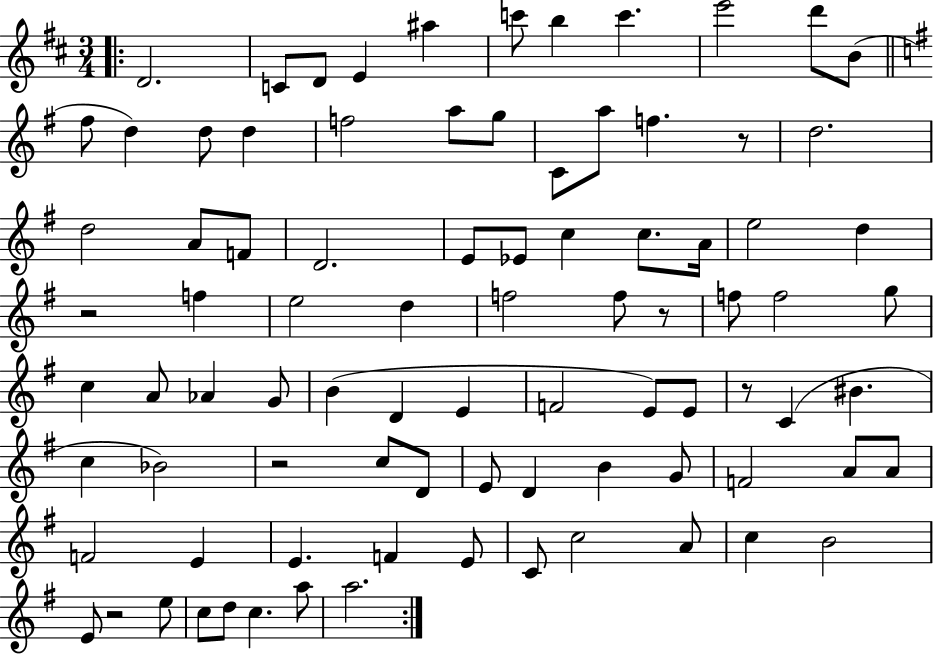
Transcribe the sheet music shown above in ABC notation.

X:1
T:
M:3/4
L:1/8
K:D
|: D6 | =C D E2 ^a2 | =c' b2 =c'3 | e'4 d' (B ||
K:G
f d2) d d2 | =f4 a g | C a =f3 z | d6 |
d4 A =F | D6 | E _E c2 c3/2 A/2 | e4 d2 |
z4 =f2 | e4 d2 | =f4 =f z | =f =f4 g |
c2 A _A2 G | (B2 D2 E2 | =F4 E) E | z (C2 ^B3 |
c2 _B4) | z4 c D | E D2 B2 G | =F4 A A |
=F4 E2 | E3 =F2 E | C c4 A | c2 B4 |
E z4 e | c d c3 a | a6 :|